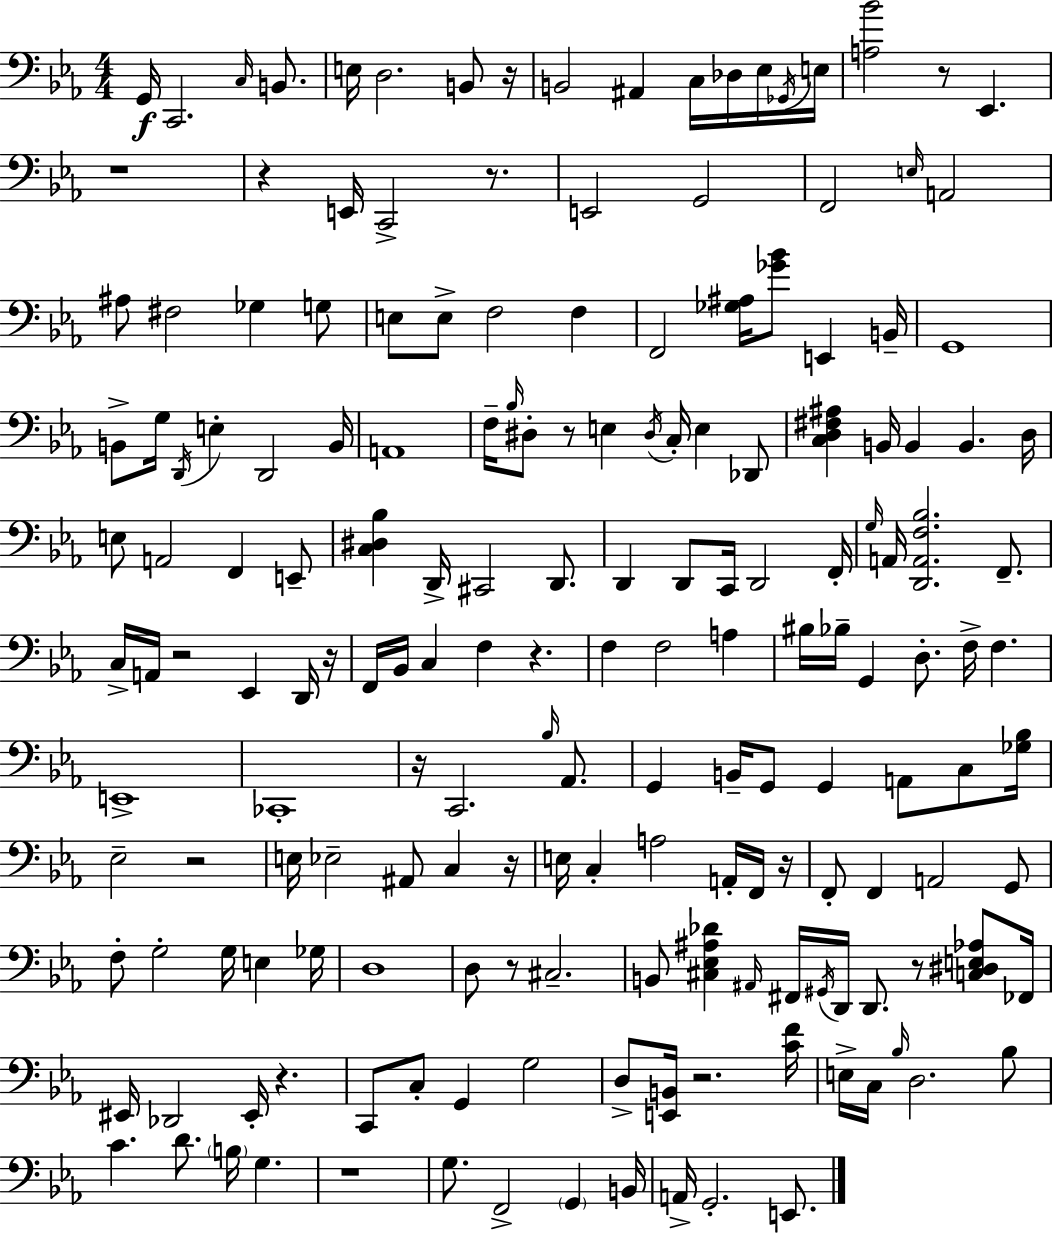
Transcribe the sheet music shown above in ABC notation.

X:1
T:
M:4/4
L:1/8
K:Eb clef=bass
!f!G,,/2 C,,6 {C,/2} =B,,3/2 | =E,/2 D,6 =B,, z/2 | =B,,4 ^A,,2 C,/2 _D,/2 E,/2 {/_G,,/2} =E,/2 | [=A,B]4 z E,,3 |
z8 | z2 =E,,/2 !accent!C,,4 z3/2 | =E,,4 G,,4 | F,,4 {=E,/2} =A,,4 |
^A, ^F,4 _G,2 =G, | =E, !accent!=E, F,4 F,2 | F,,4 [_G,^A,]/2 [_GB] =E,,2 !tenuto!=B,,/2 | G,,8 |
!accent!=B,, G,/2 {/D,,/2} .=E,2 D,,4 =B,,/2 | =A,,8 | !tenuto!F,/2 {B,/2} .^D, z =E,2 {/^D,/2} .C,/2 =E,2 _D,, | [C,D,^F,^A,]2 =B,,/2 =B,,2 =B,,3 D,/2 |
=E, =A,,4 F,,2 !tenuto!=E,, | [C,^D,B,]2 !accent!=D,,/2 ^C,,4 =D,,3/2 | D,,2 D,, C,,/2 D,,4 .F,,/2 | {G,/2} =A,,/2 [D,,=A,,F,B,]6 !tenuto!F,,3/2 |
!accent!C,/2 =A,,/2 z4 E,,2 D,,/2 z/2 | F,,/2 B,,/2 C,2 F,2 z3 | F,2 F,4 =A,2 | ^B,/2 !tenuto!_B,/2 G,,2 .D,3/2 !accent!F,/2 F,3 |
!accent!=E,,8 | ._C,,8 | z/2 C,,6 {B,/2} A,,3/2 | G,,2 !tenuto!=B,,/2 G,, G,,2 =A,, C, [_G,_B,]/2 |
!tenuto!E,4 z4 | =E,/2 !tenuto!_E,4 ^A,, C,2 z/2 | =E,/2 .C,2 =A,4 .=A,,/2 F,,/2 z/2 | .F,, F,,2 =A,,4 G,, |
.F, .G,4 G,/2 =E,2 _G,/2 | D,8 | D, z !tenuto!^C,6 | =B,, [^C,E,^A,_D]2 {^A,,/2} ^F,,/2 {/^G,,/2} =D,,/2 =D,,3/2 z [=C,^D,=E,_A,] _F,,/2 |
^E,,/2 _D,,4 .^E,,/2 z3 | C,, .C, G,,2 G,4 | !accent!D, [=E,,=B,,]/2 z6 [CF]/2 | !accent!=E,/2 C,/2 {B,/2} D,6 B, |
C3 D3/2 =B,/2 G,3 | z8 | G,3/2 !accent!F,,4 G,,2 =B,,/2 | !accent!=A,,/2 .G,,6 =E,,3/2 |]